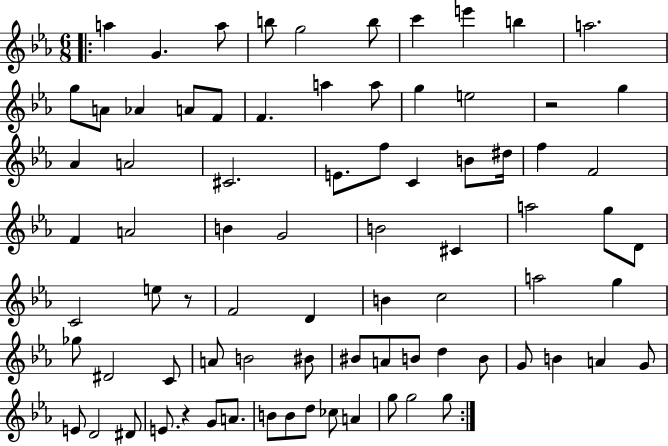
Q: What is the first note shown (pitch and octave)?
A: A5